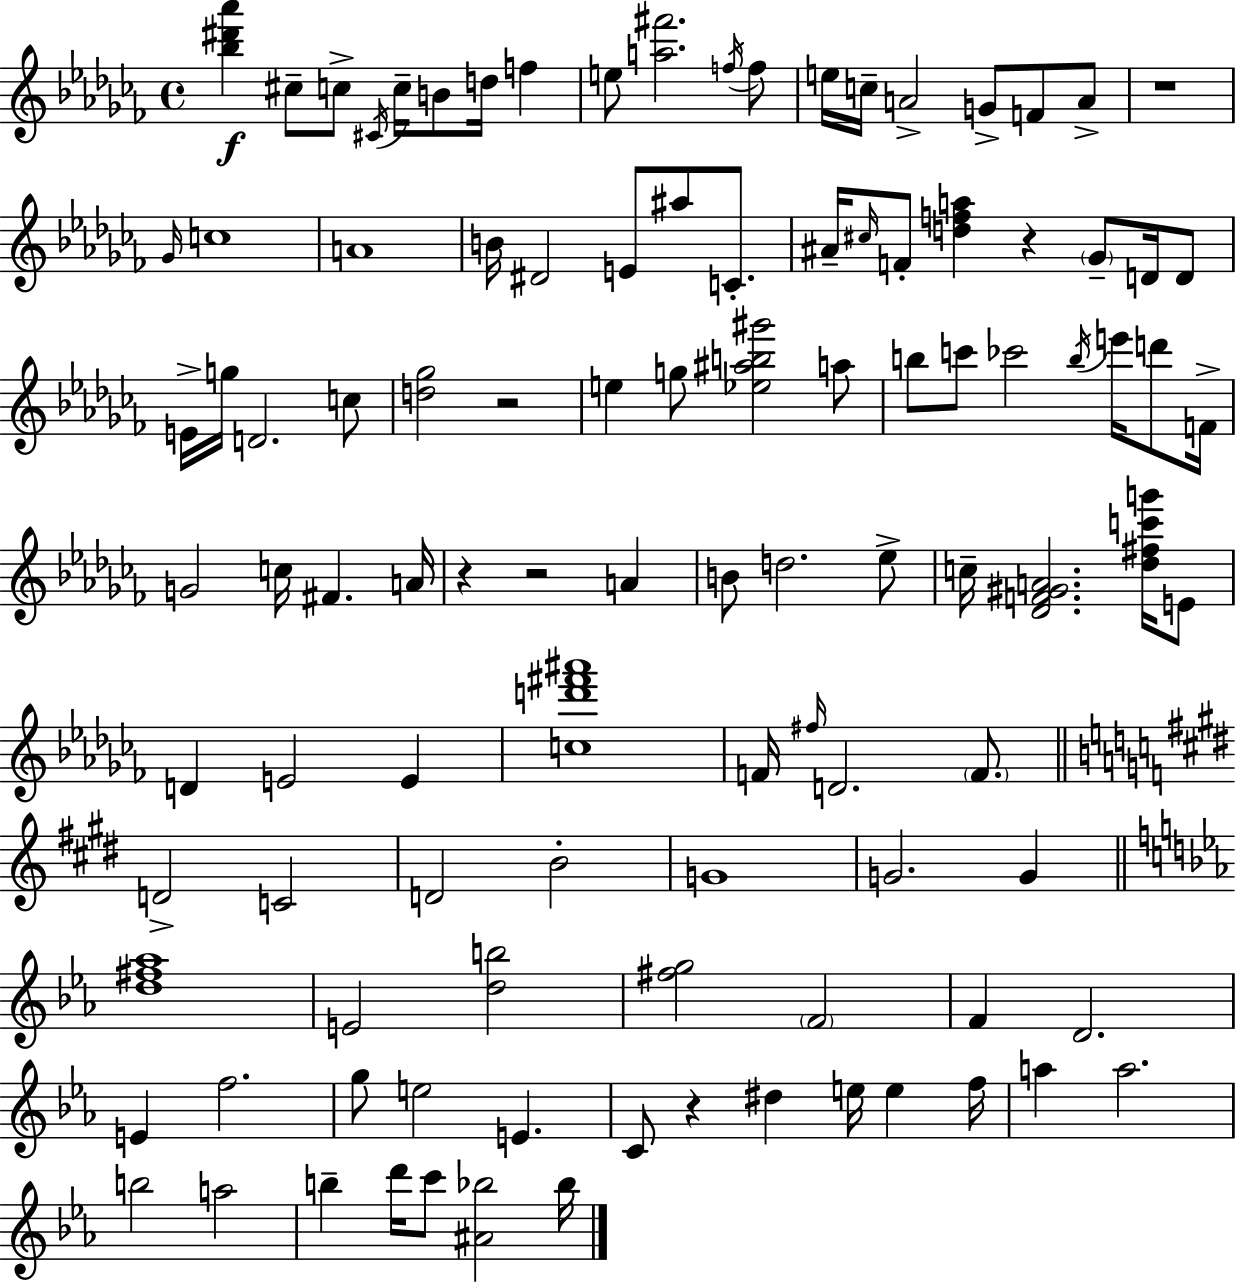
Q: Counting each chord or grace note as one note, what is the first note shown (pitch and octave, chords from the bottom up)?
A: [Bb5,D#6,Ab6]